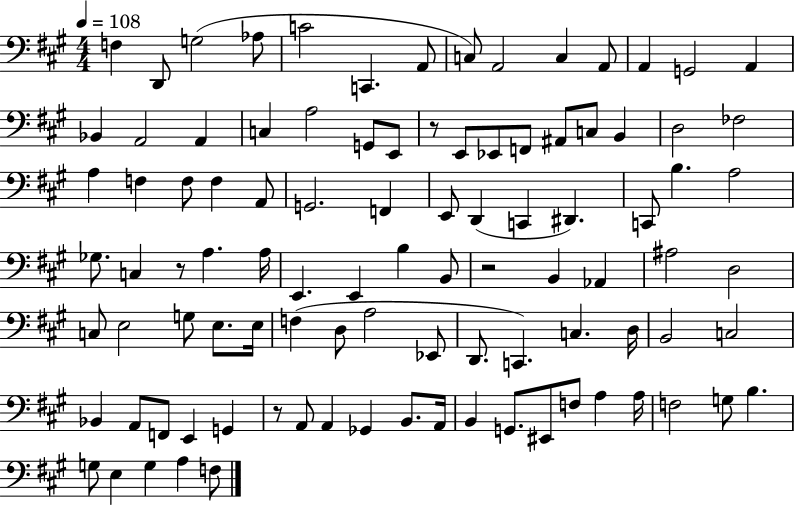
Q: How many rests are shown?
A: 4